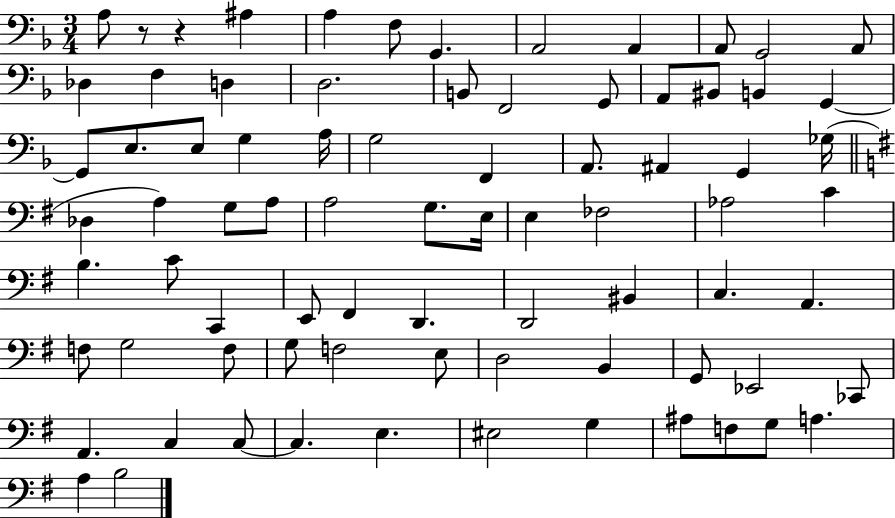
A3/e R/e R/q A#3/q A3/q F3/e G2/q. A2/h A2/q A2/e G2/h A2/e Db3/q F3/q D3/q D3/h. B2/e F2/h G2/e A2/e B#2/e B2/q G2/q G2/e E3/e. E3/e G3/q A3/s G3/h F2/q A2/e. A#2/q G2/q Gb3/s Db3/q A3/q G3/e A3/e A3/h G3/e. E3/s E3/q Fb3/h Ab3/h C4/q B3/q. C4/e C2/q E2/e F#2/q D2/q. D2/h B#2/q C3/q. A2/q. F3/e G3/h F3/e G3/e F3/h E3/e D3/h B2/q G2/e Eb2/h Cb2/e A2/q. C3/q C3/e C3/q. E3/q. E#3/h G3/q A#3/e F3/e G3/e A3/q. A3/q B3/h